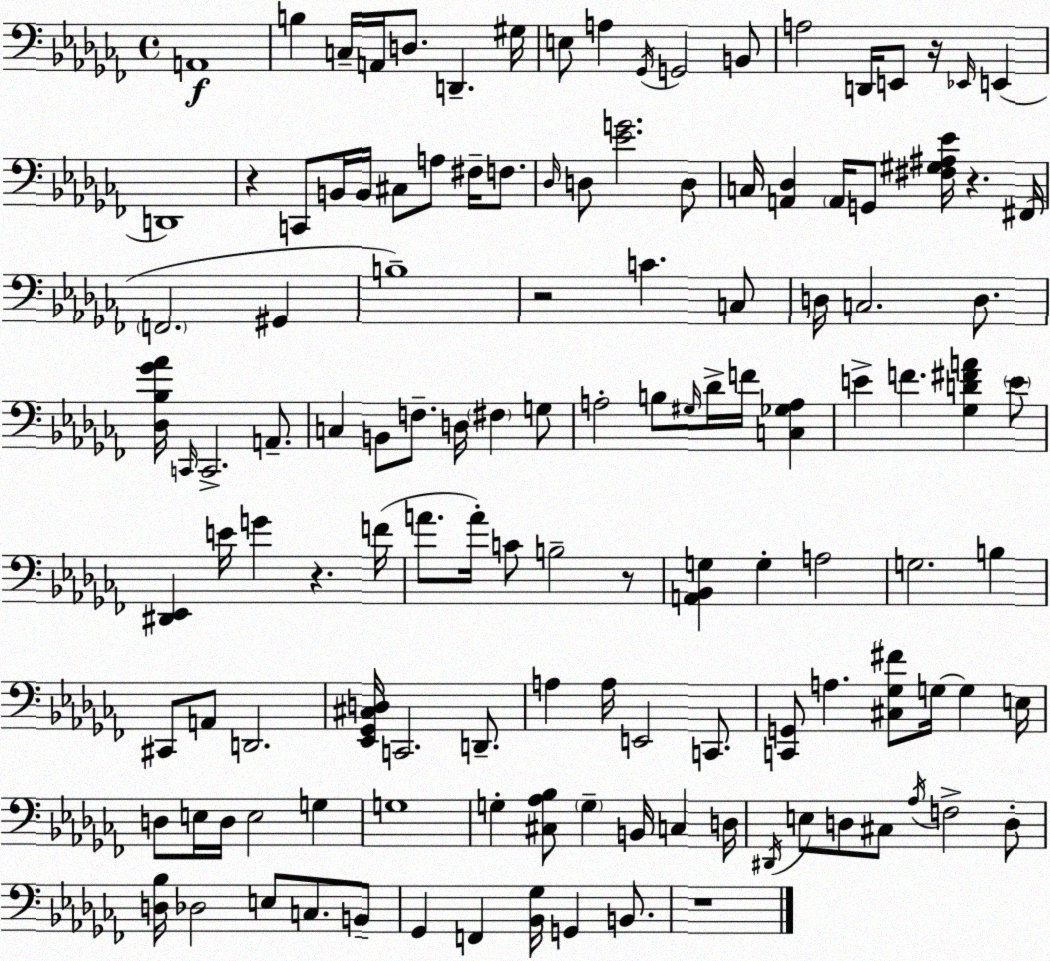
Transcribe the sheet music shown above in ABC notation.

X:1
T:
M:C
L:1/8
K:Abm clef=bass
!f!=A,,8 | =B,2 !tenuto!=C,/2 =A,,/2 =D,3/2 !tenuto!=D,,3 ^G,/2 | =E, =A,2 {/G,,/2} =G,,4 =B,, | =A,4 =D,,/2 =E,, z/2 {_E,,/2} (=E,,2 |
=D,,8) | z2 =C,, =B,,/2 =B,,/2 ^C, =A, !tenuto!^F,/2 =F,3/2 | {D,/2} =D, [E=G]6 =D, | =C,/2 [=A,,D,]2 =A,,/2 =G,, [^F,^G,^A,E]/2 z3 (^F,,/2 |
=F,,6 ^G,,2 | !tenuto!=B,8) | z4 =C3 =C, | =D,/2 =C,6 =D,3/2 |
[D,B,GA]/2 {=C,,/2} !accent!=C,,6 !tenuto!=A,,3/2 | =C,2 =B,, !tenuto!=F,3/2 =D,/2 ^F,2 =G, | .=A,4 =B, {^G,/2} !accent!D/2 =F/2 [=C,_G,=A,]2 | !accent!=E2 =F3 [G,=D^F=A]2 =E |
[^D,,E,,]2 =E/2 =G2 z3 (=F/2 | =A3/2 .=A/2) =C !tenuto!=B,4 z | [=A,,B,,=G,]2 .=G,2 =A,4 | =G,6 =B,2 |
^C,, =A,, =D,,6 | [E,,G,,^C,=D,]/2 =C,,6 !tenuto!=D,,3/2 | =A,2 =A,/2 =E,,4 =C,,3/2 | [=C,,=G,,] =A,3 [^C,_G,^F] =G,/2- =G,2 =E,/2 |
=D, =E,/2 =D,/2 =E,4 =G,2 | =G,8 | .=G,2 [^C,A,B,] !tenuto!=G,2 =B,,/2 =C,2 =D,/2 | {/^D,,/2} =E, =D, ^C, {/A,/2} !accent!=F,4 .=D, |
[=D,B,]/2 _D,4 =E, =C,3/2 !tenuto!=B,, | G,,2 =F,,2 [B,,G,]/2 =G,,2 =B,,3/2 | z8 |]